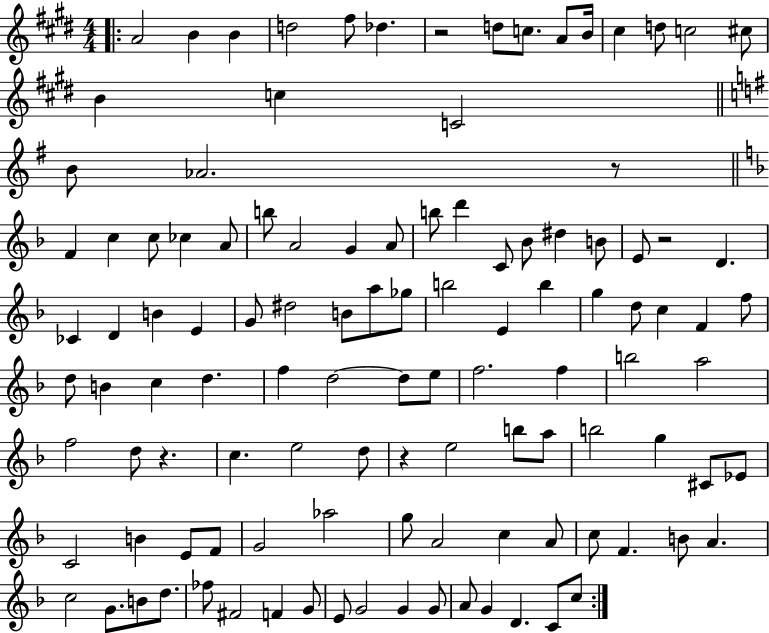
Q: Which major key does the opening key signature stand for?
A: E major